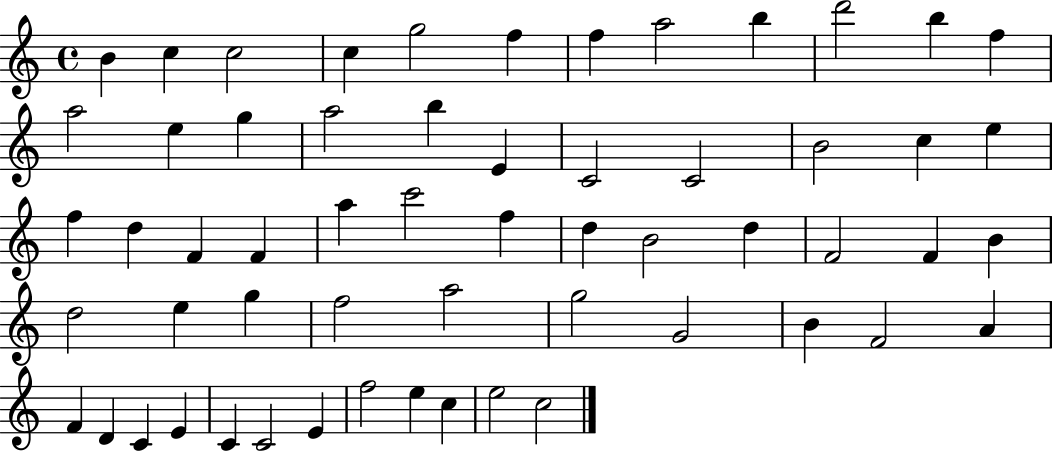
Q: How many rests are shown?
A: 0